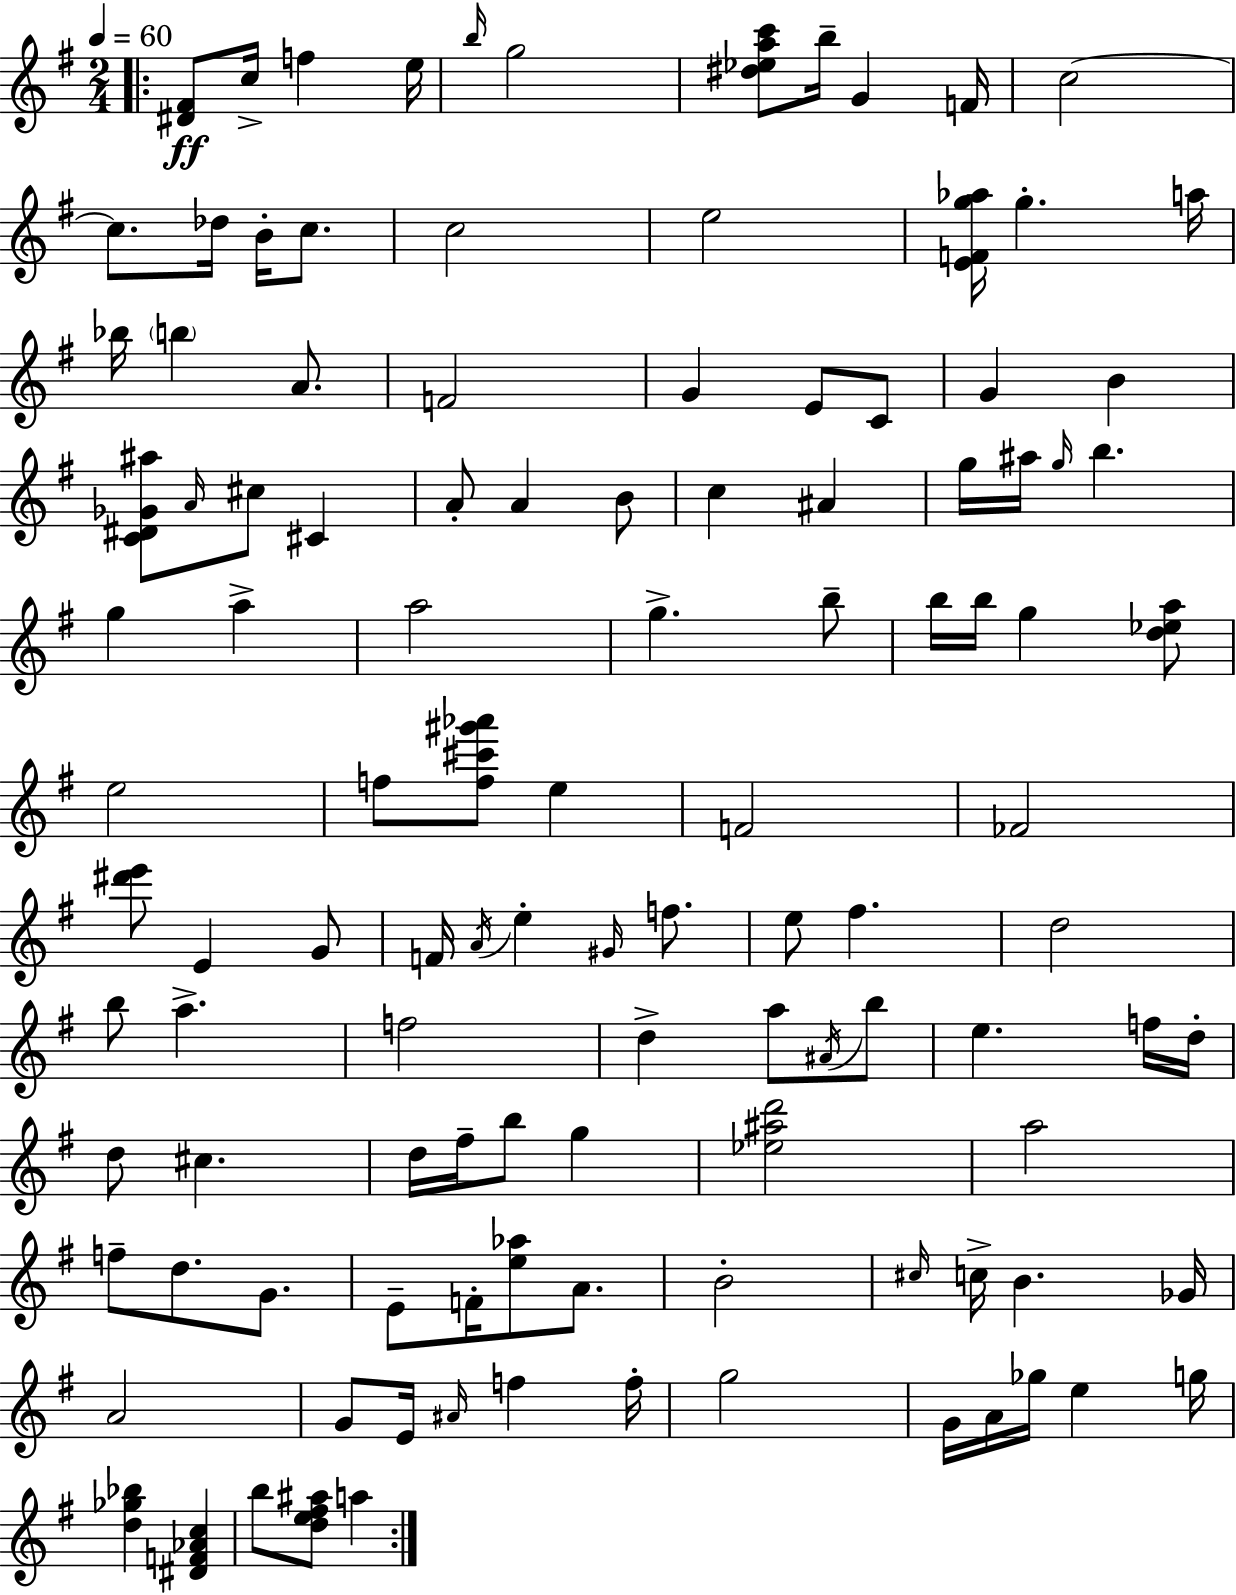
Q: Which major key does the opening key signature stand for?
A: G major